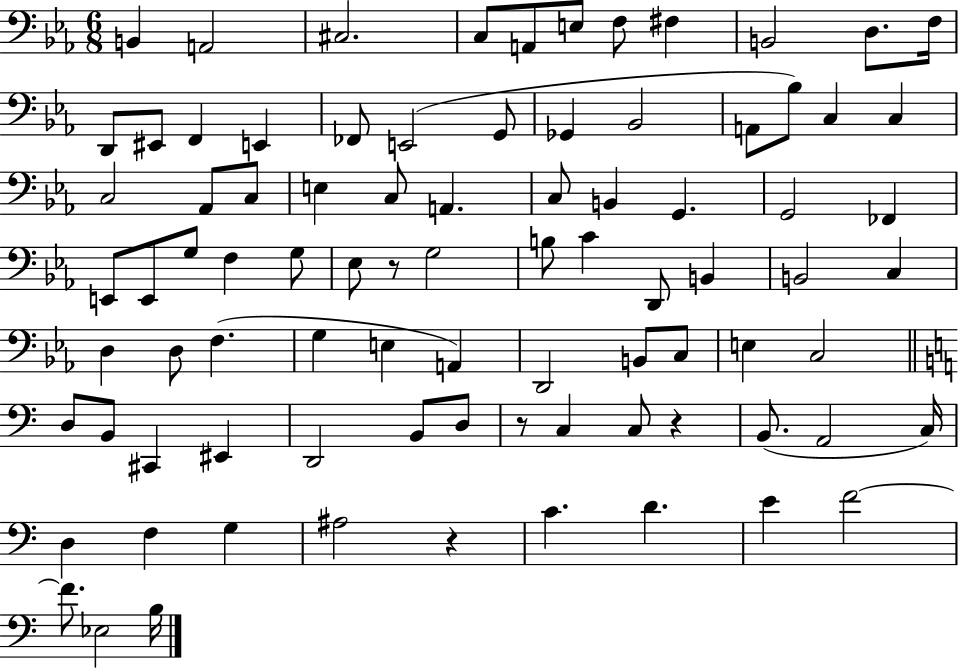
{
  \clef bass
  \numericTimeSignature
  \time 6/8
  \key ees \major
  b,4 a,2 | cis2. | c8 a,8 e8 f8 fis4 | b,2 d8. f16 | \break d,8 eis,8 f,4 e,4 | fes,8 e,2( g,8 | ges,4 bes,2 | a,8 bes8) c4 c4 | \break c2 aes,8 c8 | e4 c8 a,4. | c8 b,4 g,4. | g,2 fes,4 | \break e,8 e,8 g8 f4 g8 | ees8 r8 g2 | b8 c'4 d,8 b,4 | b,2 c4 | \break d4 d8 f4.( | g4 e4 a,4) | d,2 b,8 c8 | e4 c2 | \break \bar "||" \break \key c \major d8 b,8 cis,4 eis,4 | d,2 b,8 d8 | r8 c4 c8 r4 | b,8.( a,2 c16) | \break d4 f4 g4 | ais2 r4 | c'4. d'4. | e'4 f'2~ | \break f'8. ees2 b16 | \bar "|."
}